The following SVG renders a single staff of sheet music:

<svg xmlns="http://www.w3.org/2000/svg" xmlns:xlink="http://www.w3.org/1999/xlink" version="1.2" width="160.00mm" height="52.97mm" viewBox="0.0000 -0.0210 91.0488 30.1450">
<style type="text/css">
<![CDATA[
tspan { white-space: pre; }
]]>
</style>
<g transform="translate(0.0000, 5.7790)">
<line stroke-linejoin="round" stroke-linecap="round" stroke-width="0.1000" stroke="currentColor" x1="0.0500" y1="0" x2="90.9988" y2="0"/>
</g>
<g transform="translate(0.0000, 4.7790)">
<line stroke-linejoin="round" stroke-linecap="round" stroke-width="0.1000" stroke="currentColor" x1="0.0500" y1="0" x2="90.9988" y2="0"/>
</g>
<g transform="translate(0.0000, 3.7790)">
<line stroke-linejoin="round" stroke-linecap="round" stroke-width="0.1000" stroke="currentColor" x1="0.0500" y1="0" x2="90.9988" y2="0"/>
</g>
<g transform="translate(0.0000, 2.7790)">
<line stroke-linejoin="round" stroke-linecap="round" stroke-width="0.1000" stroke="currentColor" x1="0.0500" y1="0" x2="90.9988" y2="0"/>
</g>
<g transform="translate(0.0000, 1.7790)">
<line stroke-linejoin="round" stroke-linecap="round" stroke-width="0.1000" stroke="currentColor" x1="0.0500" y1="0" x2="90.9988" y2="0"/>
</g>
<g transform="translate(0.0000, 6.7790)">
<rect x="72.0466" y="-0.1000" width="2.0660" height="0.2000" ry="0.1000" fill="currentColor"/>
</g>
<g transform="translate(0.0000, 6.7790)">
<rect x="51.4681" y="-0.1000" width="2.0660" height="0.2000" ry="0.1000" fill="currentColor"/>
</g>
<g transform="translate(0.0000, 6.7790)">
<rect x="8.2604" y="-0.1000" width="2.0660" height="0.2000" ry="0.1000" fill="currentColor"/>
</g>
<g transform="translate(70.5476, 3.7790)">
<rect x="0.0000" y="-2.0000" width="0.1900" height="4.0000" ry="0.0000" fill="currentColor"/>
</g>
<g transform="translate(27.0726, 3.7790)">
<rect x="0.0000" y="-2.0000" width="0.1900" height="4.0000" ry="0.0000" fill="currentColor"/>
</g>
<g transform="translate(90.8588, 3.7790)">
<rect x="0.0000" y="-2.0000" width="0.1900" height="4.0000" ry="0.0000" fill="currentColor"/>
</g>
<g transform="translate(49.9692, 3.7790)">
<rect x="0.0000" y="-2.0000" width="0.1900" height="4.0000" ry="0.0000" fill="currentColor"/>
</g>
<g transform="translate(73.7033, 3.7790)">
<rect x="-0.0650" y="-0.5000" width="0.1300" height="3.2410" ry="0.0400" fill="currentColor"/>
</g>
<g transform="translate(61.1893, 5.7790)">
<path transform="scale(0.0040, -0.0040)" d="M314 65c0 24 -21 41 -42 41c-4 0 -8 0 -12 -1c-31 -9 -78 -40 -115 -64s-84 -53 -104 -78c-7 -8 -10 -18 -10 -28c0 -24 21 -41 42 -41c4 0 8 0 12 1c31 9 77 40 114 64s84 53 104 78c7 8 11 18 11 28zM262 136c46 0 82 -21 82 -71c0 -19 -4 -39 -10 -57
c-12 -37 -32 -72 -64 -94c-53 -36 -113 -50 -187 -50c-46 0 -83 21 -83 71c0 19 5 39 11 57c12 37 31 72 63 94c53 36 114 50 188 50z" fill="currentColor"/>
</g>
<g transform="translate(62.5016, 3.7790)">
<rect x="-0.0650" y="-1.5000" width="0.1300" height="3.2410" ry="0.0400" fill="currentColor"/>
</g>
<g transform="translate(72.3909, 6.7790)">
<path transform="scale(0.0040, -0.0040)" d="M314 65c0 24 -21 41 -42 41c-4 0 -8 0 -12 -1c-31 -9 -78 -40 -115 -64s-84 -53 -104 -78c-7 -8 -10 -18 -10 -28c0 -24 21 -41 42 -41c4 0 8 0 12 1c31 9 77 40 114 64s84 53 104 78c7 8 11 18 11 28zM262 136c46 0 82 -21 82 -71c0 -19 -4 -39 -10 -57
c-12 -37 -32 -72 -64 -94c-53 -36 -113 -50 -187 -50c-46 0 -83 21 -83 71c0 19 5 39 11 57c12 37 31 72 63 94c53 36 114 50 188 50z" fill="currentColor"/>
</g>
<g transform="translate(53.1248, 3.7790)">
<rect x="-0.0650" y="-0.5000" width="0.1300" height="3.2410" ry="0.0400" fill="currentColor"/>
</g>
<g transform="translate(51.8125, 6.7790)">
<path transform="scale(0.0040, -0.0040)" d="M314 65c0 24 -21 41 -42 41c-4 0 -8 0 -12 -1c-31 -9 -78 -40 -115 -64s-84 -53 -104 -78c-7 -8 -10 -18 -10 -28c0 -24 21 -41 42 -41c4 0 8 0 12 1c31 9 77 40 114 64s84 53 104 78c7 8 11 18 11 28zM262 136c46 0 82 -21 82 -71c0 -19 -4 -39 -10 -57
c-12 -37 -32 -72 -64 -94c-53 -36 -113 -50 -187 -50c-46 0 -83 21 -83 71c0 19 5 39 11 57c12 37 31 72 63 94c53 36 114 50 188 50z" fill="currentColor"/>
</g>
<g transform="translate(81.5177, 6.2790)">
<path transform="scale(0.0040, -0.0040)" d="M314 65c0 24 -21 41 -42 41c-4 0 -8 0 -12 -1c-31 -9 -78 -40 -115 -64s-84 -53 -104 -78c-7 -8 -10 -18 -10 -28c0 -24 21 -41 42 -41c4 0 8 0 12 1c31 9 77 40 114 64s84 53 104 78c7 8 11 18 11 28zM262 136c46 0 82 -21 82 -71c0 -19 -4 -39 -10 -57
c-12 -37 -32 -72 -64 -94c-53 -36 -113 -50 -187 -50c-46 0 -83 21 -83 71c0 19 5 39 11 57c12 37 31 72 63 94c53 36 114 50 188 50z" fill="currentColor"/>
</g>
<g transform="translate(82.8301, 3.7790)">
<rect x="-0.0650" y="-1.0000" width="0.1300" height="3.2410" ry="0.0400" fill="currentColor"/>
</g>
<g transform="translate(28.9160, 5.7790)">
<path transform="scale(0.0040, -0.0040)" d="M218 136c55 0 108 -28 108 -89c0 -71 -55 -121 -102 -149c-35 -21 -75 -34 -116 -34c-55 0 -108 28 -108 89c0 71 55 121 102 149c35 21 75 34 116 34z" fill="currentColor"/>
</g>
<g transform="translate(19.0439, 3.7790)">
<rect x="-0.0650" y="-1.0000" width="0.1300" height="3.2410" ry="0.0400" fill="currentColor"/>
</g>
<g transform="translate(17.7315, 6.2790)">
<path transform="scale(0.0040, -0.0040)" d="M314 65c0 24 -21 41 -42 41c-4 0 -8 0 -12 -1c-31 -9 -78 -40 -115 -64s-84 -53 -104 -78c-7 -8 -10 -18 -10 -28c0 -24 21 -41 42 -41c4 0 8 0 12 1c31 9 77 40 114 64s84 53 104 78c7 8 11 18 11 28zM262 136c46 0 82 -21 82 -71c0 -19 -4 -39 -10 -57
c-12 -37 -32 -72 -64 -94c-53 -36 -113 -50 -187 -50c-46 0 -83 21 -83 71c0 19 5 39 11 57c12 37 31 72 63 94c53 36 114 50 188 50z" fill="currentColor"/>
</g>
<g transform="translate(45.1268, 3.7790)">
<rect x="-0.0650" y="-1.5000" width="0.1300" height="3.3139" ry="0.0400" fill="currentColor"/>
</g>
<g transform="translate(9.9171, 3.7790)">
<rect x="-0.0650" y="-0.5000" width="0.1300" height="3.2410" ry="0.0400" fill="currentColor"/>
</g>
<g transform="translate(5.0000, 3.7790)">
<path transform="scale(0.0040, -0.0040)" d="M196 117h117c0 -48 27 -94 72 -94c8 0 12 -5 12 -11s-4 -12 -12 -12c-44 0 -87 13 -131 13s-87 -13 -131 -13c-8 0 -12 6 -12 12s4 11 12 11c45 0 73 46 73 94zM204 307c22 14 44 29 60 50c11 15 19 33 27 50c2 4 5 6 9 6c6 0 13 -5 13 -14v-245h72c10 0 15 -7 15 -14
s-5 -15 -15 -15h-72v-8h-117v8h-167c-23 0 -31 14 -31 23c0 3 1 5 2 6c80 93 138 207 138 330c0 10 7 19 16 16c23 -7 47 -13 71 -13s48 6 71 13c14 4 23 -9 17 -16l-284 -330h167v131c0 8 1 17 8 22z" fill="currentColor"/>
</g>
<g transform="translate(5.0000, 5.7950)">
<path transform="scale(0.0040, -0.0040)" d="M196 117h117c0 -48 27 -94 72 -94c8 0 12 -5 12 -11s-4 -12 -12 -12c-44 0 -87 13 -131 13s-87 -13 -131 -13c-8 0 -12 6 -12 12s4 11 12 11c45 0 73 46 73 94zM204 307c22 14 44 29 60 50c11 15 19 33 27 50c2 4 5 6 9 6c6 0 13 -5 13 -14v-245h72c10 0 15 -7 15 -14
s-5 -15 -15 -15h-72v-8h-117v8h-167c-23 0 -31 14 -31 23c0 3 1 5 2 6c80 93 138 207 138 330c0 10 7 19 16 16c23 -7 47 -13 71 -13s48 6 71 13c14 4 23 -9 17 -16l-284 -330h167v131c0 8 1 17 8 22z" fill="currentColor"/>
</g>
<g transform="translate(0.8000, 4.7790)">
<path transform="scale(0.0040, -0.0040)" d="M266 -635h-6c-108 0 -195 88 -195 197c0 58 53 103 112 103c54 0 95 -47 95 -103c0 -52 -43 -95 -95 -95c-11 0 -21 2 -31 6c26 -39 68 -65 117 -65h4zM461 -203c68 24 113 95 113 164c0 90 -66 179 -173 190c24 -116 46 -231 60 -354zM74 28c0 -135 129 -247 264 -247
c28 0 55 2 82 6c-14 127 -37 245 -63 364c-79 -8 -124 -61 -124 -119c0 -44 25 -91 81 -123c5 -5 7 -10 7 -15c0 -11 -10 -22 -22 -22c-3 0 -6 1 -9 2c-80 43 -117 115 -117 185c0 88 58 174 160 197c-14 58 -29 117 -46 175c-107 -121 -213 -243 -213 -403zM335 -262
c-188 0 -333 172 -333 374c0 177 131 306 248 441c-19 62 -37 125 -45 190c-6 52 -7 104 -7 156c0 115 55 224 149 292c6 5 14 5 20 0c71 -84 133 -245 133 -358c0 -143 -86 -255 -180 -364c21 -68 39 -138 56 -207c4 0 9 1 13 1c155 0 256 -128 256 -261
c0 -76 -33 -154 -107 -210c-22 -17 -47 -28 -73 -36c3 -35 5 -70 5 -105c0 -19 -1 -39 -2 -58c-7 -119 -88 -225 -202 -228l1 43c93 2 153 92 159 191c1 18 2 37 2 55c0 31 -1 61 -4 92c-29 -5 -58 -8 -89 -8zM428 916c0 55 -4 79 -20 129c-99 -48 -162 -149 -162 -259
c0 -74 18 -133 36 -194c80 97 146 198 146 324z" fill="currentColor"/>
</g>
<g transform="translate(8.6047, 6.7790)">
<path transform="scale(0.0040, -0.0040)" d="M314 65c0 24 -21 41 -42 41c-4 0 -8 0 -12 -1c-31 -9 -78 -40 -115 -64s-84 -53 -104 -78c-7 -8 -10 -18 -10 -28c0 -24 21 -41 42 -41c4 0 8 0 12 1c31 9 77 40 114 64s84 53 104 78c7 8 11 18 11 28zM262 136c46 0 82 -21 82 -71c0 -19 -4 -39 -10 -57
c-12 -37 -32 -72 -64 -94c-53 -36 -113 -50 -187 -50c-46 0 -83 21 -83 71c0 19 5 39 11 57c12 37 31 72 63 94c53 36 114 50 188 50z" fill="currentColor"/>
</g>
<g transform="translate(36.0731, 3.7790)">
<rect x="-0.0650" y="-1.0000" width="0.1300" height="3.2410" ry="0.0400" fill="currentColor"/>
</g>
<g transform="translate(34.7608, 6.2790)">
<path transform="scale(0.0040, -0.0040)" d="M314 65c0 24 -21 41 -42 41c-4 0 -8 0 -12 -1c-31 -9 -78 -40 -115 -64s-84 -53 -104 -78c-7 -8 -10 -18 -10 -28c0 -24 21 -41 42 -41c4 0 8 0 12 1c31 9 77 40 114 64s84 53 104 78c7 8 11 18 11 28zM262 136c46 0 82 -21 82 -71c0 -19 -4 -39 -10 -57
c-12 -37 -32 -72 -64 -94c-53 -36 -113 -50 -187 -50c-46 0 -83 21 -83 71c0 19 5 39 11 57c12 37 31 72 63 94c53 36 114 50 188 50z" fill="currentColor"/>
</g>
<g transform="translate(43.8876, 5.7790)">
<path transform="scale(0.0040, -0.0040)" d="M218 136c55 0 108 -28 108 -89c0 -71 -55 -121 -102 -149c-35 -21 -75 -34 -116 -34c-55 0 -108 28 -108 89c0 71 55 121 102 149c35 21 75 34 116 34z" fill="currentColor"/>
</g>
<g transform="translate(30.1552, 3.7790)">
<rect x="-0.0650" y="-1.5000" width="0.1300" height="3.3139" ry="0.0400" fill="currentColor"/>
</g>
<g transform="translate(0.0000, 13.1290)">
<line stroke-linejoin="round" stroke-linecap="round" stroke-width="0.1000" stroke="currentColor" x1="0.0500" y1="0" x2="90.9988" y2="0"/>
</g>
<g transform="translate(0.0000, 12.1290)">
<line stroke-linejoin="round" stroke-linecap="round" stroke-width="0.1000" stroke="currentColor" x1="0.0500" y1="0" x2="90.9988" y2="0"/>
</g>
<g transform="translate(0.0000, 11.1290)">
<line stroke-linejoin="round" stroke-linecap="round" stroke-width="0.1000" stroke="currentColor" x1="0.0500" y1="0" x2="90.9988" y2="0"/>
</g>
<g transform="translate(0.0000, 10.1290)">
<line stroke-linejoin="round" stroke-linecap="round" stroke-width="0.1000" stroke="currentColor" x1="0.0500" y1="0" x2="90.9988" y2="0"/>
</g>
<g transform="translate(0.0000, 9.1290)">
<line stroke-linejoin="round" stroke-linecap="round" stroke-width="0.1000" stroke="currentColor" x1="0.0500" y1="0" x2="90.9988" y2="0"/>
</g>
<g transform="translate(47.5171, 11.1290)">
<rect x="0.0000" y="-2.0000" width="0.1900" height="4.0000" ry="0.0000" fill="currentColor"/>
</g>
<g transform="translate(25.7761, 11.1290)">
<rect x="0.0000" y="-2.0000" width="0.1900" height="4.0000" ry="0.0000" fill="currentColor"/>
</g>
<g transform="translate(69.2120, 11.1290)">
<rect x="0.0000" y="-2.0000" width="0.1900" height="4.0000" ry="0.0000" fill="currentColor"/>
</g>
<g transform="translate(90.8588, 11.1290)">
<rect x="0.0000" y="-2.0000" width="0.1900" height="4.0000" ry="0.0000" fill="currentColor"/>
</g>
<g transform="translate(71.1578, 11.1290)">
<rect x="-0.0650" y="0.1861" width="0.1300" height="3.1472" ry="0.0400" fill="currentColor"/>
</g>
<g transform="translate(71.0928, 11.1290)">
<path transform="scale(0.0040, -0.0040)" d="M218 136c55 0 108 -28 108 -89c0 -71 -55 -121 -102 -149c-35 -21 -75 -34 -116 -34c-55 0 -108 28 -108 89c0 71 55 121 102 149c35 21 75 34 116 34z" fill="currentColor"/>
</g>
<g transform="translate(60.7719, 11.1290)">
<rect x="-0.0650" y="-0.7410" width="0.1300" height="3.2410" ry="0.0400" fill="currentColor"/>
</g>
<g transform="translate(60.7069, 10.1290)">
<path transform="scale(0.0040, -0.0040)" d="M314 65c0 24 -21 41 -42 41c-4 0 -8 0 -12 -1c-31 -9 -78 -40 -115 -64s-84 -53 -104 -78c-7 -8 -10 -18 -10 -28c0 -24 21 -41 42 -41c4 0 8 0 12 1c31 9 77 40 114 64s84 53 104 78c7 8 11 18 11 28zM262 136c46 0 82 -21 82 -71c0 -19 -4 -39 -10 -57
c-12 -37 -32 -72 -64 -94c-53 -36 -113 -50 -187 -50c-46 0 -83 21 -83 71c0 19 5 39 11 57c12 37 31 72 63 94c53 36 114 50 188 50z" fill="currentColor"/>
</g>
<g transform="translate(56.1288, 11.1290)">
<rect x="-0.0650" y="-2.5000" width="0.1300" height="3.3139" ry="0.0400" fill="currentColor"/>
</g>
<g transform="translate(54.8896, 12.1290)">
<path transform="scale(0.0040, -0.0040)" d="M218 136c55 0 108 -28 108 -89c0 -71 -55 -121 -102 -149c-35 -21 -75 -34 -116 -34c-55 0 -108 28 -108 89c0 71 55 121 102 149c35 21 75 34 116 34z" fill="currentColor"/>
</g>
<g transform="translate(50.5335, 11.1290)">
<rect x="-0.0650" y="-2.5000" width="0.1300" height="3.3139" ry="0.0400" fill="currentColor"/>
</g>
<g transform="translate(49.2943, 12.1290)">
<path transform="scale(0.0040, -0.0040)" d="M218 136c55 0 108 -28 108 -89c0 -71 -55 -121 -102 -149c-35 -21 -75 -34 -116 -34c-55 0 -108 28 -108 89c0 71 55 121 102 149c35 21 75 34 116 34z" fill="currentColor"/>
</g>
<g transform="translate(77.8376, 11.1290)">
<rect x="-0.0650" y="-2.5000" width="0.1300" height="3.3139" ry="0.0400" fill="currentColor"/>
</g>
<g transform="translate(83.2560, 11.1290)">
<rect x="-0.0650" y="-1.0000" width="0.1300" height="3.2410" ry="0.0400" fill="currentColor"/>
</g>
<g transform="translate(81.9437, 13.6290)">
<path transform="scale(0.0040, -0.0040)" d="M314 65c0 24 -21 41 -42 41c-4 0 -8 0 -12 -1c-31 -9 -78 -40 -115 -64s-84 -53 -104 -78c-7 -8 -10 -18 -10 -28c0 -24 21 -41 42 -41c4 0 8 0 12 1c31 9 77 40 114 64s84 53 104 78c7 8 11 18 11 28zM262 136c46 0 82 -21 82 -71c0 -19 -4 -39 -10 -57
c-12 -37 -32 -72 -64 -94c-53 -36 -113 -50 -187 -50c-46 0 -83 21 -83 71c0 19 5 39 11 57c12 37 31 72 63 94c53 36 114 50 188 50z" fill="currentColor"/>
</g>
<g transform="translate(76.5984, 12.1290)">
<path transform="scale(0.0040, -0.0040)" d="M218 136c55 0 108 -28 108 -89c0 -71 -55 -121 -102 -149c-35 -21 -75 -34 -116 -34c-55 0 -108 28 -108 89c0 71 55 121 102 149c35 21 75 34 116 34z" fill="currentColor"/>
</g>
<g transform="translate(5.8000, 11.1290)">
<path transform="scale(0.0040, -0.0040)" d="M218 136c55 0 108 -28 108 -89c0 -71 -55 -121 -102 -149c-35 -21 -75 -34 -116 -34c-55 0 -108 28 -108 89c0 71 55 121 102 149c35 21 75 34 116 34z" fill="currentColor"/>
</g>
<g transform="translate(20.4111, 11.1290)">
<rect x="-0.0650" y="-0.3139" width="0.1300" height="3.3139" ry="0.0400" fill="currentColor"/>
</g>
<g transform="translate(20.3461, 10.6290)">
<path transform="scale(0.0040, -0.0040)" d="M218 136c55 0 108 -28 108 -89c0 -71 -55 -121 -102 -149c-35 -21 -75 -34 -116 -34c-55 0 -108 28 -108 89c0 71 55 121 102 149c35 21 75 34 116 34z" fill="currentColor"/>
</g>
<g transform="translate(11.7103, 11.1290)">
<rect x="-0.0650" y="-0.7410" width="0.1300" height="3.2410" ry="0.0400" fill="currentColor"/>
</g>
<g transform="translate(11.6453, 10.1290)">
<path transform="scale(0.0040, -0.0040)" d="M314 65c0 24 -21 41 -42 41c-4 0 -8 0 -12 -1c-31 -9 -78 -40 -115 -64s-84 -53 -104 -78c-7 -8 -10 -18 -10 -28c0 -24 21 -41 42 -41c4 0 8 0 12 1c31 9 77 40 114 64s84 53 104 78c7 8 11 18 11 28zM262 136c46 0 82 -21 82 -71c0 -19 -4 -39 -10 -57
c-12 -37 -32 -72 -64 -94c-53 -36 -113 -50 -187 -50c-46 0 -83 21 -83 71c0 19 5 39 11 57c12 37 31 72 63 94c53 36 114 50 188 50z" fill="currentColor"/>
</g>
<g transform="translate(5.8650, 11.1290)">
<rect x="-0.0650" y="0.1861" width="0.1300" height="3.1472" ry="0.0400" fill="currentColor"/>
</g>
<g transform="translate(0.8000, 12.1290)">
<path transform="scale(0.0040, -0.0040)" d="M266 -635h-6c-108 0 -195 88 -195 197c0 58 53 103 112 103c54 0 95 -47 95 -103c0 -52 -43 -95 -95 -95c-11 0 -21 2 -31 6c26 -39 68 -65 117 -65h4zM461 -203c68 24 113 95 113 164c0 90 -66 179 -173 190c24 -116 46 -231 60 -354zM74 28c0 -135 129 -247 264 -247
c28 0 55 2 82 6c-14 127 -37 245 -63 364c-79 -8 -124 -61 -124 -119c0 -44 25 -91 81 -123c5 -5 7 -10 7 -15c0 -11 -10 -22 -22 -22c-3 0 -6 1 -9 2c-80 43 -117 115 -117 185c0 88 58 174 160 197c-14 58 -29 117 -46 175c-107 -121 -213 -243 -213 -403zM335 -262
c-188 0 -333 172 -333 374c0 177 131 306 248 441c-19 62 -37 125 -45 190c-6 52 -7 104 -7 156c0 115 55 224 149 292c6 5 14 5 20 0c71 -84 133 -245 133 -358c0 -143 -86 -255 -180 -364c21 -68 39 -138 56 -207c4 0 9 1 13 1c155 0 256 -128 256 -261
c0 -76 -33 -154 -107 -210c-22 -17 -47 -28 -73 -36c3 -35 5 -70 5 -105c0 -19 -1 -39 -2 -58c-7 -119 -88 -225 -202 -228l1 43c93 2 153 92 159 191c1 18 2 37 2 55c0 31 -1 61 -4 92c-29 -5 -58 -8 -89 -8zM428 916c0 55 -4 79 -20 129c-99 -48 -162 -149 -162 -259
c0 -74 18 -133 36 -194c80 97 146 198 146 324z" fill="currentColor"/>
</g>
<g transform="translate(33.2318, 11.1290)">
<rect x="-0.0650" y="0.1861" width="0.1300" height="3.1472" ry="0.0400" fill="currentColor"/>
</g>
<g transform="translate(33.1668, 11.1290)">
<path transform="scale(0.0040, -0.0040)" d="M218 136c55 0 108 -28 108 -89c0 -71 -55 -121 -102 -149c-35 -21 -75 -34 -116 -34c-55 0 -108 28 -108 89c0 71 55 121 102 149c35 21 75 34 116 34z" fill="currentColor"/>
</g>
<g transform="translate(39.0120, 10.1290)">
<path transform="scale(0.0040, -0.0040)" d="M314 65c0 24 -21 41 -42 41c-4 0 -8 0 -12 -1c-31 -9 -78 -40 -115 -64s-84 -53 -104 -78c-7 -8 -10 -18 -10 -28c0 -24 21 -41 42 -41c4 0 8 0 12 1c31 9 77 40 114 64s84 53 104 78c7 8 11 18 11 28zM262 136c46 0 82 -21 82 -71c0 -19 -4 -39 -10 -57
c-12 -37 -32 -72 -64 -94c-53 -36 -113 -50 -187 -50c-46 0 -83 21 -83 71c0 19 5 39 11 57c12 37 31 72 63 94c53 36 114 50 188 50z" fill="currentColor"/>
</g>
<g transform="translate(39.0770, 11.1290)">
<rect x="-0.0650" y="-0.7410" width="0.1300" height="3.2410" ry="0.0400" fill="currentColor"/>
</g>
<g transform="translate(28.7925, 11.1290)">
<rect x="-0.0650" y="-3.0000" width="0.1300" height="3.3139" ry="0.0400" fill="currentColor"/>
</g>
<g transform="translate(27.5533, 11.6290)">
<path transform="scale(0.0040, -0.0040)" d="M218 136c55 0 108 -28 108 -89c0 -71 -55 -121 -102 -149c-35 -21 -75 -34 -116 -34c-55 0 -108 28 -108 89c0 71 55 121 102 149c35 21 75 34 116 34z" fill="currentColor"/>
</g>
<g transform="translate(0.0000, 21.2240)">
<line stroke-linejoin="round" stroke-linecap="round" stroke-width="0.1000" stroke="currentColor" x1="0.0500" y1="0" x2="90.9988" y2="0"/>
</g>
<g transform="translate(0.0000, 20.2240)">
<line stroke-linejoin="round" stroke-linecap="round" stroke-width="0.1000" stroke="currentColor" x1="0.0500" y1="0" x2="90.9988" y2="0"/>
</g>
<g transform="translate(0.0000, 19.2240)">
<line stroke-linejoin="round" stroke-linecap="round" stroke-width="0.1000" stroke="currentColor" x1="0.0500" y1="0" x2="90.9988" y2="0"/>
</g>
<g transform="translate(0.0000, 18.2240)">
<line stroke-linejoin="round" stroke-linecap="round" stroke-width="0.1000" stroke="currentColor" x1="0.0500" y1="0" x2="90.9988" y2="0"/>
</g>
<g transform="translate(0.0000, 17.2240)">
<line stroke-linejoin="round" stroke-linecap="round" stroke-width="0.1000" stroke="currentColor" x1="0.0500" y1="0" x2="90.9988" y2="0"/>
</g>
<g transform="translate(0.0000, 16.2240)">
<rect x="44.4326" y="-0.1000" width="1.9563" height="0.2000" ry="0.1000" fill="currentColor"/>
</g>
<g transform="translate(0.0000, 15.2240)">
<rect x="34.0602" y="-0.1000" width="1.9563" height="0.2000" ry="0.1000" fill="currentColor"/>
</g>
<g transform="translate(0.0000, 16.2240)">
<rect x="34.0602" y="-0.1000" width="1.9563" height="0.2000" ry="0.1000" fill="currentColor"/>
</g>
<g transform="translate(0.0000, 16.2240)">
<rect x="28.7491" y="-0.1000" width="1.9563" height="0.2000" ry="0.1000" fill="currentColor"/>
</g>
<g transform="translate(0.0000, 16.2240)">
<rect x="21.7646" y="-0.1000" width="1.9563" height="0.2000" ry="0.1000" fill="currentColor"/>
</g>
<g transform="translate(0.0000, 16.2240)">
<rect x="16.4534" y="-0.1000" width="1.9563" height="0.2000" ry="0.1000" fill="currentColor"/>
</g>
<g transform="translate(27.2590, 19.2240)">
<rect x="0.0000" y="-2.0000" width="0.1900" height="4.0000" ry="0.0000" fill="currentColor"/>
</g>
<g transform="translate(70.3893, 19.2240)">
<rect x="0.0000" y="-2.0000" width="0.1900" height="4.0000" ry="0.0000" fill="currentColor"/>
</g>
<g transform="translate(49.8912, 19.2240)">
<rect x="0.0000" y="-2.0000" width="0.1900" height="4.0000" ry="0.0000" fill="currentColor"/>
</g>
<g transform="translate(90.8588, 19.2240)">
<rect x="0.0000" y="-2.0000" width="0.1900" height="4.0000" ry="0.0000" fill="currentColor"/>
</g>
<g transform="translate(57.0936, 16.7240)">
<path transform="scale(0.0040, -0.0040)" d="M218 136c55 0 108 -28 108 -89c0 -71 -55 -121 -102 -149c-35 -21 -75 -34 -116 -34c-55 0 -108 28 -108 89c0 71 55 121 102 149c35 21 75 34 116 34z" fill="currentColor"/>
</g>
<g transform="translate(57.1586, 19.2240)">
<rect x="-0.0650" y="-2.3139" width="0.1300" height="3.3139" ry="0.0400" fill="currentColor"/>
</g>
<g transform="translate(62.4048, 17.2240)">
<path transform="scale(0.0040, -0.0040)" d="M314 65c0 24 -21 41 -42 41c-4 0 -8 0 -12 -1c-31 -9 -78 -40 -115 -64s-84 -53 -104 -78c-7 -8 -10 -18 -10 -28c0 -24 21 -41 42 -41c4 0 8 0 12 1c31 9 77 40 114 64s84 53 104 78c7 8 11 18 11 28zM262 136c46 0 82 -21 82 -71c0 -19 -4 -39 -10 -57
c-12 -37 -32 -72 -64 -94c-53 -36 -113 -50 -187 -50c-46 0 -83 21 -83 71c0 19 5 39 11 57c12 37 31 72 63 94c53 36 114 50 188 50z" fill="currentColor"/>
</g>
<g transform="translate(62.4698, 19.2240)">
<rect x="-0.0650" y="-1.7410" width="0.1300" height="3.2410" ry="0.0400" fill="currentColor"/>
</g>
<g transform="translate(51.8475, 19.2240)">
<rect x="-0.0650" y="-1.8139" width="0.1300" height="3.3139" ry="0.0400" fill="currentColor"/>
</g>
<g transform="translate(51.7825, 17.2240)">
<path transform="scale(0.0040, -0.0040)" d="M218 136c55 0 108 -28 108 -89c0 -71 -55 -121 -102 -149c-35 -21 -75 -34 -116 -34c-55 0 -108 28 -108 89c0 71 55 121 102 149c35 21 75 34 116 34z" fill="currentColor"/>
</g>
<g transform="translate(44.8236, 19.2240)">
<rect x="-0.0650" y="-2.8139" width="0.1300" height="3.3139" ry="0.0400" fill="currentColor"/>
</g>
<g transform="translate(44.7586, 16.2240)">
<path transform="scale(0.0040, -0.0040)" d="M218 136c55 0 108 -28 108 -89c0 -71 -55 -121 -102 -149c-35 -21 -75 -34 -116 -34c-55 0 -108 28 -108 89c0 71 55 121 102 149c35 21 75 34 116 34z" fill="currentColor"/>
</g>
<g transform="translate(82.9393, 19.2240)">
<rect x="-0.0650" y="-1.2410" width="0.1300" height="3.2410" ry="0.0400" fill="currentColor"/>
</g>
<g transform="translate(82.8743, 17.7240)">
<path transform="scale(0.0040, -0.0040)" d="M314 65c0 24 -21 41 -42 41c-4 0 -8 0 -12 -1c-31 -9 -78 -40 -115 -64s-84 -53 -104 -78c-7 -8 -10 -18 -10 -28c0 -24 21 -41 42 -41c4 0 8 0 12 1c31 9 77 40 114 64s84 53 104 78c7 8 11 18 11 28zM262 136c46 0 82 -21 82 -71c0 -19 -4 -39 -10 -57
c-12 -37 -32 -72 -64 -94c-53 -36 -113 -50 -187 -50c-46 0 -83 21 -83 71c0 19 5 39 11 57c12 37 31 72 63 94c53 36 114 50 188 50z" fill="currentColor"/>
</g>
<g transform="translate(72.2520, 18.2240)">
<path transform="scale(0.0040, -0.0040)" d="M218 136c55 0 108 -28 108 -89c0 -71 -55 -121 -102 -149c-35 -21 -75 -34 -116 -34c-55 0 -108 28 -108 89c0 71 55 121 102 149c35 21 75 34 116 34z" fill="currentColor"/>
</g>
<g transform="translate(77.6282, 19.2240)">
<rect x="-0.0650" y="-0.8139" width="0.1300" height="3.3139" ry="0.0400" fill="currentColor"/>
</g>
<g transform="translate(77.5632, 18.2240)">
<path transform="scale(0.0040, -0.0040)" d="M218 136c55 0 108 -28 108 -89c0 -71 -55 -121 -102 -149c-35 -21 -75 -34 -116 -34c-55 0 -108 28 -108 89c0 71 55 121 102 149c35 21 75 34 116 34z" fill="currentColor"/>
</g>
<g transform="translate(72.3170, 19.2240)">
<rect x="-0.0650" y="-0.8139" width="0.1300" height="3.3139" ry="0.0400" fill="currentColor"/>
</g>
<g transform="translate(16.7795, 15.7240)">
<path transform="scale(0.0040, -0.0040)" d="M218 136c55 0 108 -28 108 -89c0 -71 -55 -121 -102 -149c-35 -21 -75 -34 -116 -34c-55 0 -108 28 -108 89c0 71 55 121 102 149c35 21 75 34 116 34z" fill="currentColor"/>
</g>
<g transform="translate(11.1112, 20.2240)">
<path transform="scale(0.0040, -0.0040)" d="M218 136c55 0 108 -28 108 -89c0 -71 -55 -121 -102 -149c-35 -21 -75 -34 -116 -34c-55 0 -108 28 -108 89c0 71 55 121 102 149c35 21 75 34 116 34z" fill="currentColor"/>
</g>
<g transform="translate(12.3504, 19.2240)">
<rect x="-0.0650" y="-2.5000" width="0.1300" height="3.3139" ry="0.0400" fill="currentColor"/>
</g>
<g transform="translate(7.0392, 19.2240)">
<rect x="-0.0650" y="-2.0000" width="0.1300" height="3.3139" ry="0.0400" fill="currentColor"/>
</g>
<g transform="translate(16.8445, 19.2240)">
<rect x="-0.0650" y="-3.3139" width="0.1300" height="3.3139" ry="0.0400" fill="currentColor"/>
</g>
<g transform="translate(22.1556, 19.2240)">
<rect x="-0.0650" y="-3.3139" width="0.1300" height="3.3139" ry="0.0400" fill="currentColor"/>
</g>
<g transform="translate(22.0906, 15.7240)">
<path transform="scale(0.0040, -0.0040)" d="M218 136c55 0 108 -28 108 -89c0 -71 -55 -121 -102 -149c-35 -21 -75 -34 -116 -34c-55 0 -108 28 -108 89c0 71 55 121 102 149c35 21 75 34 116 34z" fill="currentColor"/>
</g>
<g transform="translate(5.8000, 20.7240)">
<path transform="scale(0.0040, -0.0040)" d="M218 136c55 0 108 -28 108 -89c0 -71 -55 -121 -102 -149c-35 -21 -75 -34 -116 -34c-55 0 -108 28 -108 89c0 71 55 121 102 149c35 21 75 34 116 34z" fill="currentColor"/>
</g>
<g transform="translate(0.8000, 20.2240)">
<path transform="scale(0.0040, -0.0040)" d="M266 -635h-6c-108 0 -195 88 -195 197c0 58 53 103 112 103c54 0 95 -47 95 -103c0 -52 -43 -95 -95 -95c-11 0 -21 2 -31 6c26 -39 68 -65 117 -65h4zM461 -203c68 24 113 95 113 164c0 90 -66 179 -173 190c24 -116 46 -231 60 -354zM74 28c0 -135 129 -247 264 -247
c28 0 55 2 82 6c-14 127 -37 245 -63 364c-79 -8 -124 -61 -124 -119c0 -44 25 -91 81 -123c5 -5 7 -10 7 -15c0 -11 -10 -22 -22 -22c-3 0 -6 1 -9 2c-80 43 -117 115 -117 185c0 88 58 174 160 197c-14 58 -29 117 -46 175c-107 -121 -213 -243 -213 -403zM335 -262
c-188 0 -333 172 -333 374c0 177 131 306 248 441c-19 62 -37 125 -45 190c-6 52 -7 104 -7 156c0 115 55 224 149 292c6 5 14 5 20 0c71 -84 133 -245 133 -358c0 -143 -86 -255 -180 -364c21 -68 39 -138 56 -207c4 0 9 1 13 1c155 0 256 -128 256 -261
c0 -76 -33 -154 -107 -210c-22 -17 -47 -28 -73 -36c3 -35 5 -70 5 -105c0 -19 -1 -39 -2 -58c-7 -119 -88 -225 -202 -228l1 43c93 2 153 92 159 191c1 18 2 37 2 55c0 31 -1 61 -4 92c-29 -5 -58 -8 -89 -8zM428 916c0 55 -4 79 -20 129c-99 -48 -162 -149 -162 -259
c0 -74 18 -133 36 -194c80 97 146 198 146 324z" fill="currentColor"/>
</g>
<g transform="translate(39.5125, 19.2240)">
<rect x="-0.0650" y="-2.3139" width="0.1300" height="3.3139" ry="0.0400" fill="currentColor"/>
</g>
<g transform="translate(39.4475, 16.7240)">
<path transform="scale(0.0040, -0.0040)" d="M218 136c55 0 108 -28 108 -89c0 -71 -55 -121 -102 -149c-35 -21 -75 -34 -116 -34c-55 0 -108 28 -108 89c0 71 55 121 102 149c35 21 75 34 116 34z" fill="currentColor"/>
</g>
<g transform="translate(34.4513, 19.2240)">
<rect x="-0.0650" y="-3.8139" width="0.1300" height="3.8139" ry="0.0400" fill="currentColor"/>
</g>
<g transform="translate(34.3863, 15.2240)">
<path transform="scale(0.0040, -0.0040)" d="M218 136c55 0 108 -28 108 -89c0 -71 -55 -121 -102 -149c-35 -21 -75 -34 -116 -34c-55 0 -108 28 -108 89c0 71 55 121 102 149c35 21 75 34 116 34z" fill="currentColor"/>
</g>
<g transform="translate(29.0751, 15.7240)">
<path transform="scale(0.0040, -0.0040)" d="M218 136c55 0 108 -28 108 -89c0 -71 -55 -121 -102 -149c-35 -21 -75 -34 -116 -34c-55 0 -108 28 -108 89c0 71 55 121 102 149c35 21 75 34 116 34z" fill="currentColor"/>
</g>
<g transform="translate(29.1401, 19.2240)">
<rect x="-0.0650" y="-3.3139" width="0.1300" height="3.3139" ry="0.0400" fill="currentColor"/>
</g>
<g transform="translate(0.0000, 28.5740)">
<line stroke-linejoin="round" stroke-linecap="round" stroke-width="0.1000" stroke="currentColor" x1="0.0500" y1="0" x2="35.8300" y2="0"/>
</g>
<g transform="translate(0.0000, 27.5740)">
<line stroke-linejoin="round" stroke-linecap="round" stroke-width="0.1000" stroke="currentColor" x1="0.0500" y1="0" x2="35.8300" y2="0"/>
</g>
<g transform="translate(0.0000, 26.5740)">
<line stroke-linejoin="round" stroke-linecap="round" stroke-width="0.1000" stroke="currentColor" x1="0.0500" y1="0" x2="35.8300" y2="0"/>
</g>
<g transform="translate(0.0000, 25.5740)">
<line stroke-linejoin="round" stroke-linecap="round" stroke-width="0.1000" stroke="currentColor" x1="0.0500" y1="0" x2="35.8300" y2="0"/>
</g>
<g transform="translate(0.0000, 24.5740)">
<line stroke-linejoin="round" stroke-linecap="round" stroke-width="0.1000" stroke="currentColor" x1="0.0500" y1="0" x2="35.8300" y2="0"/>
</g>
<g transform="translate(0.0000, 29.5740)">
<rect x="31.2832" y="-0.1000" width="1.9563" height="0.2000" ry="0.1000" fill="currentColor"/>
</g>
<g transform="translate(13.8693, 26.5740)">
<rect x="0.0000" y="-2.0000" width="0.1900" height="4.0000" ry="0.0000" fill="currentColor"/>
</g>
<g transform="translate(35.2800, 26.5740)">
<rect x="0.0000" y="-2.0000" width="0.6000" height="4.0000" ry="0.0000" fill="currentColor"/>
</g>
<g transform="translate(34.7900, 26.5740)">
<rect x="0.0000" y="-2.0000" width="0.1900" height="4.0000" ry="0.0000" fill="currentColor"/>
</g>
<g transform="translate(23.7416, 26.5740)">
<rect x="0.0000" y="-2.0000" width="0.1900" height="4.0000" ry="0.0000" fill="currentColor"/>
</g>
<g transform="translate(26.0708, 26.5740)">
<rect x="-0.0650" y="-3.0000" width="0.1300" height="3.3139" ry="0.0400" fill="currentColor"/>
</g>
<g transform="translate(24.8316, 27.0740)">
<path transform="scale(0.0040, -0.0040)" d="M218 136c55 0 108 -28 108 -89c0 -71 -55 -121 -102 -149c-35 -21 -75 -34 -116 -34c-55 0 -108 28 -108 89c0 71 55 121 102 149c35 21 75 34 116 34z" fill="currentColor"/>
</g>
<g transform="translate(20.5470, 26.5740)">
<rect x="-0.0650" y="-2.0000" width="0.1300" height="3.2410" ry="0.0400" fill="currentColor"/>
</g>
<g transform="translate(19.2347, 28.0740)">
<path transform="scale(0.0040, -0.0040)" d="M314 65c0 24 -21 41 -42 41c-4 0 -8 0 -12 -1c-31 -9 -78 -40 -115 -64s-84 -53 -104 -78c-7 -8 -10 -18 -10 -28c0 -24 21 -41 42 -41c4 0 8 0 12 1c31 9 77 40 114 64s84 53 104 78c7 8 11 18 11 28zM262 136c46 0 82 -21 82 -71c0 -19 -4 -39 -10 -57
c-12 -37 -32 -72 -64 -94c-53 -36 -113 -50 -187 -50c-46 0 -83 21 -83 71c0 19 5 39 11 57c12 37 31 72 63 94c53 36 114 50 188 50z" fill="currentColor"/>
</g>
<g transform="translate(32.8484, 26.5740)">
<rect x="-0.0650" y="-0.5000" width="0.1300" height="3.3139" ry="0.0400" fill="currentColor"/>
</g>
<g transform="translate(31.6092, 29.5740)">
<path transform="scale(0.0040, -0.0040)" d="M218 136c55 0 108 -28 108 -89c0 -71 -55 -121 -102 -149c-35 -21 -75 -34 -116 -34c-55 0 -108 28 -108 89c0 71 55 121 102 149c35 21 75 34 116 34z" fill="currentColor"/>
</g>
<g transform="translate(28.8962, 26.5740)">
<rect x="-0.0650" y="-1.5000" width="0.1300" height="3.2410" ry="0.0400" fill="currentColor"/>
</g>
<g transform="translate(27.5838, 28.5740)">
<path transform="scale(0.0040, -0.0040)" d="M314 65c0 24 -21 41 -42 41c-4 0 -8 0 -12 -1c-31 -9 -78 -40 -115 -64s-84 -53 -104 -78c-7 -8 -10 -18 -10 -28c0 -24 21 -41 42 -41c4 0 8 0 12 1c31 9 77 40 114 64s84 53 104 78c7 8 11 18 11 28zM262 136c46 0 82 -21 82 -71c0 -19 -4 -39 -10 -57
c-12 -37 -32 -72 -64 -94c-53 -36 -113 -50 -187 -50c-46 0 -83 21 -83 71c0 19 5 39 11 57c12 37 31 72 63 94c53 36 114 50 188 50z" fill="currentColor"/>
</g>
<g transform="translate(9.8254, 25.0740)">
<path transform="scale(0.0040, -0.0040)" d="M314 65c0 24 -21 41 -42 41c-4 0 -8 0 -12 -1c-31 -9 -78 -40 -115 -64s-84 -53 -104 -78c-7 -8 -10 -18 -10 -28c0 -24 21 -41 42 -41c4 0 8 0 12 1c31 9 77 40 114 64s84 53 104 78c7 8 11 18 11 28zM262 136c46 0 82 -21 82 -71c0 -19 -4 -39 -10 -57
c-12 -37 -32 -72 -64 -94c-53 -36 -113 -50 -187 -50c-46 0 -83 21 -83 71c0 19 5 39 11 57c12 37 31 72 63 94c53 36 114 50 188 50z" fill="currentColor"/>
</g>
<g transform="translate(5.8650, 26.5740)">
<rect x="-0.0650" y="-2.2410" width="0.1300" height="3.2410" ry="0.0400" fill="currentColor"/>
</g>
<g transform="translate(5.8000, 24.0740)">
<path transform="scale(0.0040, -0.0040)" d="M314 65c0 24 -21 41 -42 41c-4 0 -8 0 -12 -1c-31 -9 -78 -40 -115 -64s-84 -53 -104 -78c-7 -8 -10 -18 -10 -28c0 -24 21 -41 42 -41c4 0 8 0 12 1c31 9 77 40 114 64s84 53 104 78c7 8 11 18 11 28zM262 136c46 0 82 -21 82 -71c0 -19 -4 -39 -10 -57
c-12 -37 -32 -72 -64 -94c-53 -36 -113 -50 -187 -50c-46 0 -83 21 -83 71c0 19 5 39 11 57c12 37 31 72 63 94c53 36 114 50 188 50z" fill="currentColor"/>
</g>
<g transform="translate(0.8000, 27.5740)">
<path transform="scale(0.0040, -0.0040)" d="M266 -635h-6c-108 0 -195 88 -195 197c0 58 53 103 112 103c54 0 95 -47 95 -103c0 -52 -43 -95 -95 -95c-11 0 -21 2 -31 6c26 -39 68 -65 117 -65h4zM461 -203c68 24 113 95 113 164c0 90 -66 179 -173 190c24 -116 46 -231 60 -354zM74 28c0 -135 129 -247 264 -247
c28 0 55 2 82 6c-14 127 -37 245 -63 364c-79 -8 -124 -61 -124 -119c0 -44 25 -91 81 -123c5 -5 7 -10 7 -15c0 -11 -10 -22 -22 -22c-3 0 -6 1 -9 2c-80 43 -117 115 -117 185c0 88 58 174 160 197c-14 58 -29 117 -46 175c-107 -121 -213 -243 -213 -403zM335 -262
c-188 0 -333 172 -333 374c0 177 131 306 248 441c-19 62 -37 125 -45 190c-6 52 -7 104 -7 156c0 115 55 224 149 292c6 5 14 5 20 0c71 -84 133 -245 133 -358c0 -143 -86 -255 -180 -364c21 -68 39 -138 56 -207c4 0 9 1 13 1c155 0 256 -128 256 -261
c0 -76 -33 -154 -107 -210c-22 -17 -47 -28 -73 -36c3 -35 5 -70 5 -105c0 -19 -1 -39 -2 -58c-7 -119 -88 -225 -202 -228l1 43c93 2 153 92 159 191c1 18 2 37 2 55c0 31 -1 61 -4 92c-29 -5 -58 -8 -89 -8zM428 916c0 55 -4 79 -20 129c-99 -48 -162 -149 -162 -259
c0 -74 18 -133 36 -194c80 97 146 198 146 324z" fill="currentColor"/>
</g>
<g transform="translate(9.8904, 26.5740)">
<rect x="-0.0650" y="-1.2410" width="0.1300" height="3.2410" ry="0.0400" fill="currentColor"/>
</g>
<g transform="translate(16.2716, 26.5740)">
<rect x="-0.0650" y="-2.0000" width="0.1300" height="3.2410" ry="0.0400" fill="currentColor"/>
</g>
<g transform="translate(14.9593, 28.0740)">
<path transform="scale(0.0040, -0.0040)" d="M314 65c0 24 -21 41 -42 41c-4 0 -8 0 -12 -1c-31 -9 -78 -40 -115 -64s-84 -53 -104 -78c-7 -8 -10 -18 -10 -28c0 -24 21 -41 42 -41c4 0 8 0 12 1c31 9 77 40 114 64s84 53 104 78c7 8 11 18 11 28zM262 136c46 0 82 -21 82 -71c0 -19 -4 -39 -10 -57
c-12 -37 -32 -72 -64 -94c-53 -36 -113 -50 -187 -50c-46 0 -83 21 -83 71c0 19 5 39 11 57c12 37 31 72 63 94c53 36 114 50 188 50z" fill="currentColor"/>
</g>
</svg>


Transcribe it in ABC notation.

X:1
T:
M:4/4
L:1/8
K:C
C4 D4 | E2 D4 E2 | C4 E4 | C4 D4 |
B2 d4 c2 | A2 B2 d4 | G2 G2 d4 | B2 G2 D4 |
F2 G2 b2 b2 | b2 c'2 g2 a2 | f2 g2 f4 | d2 d2 e4 |
g4 e4 | F4 F4 | A2 E4 C2 |]